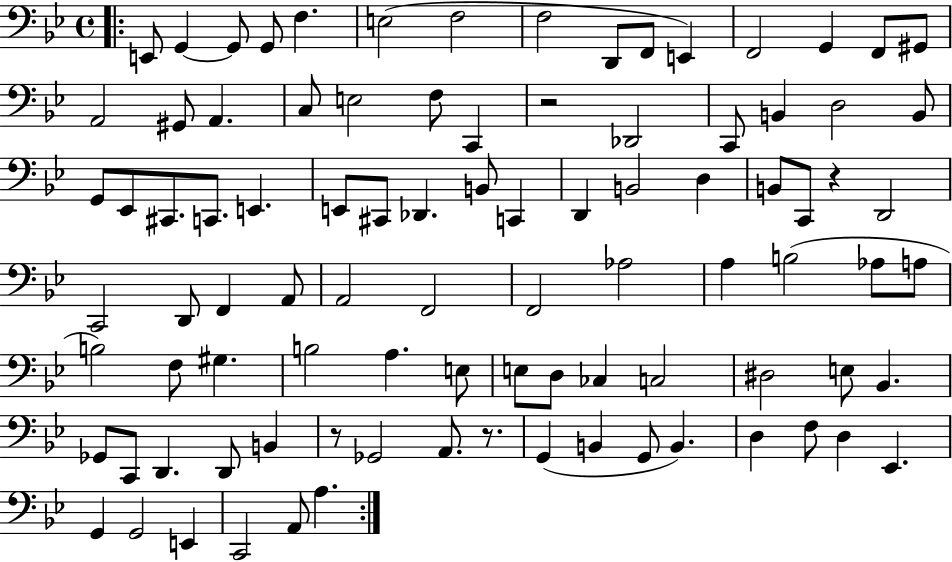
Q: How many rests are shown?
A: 4